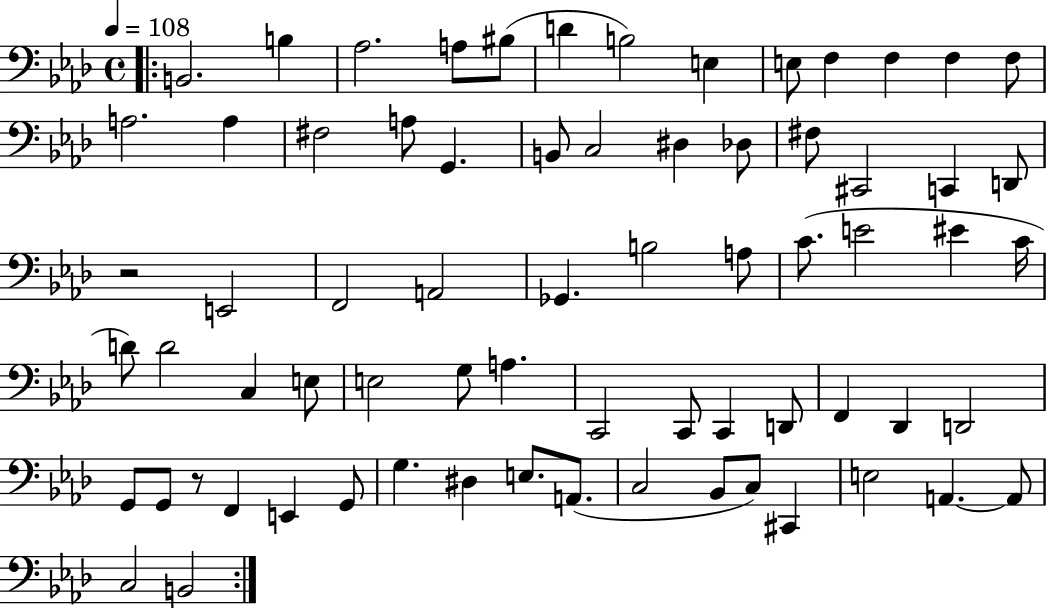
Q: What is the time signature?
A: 4/4